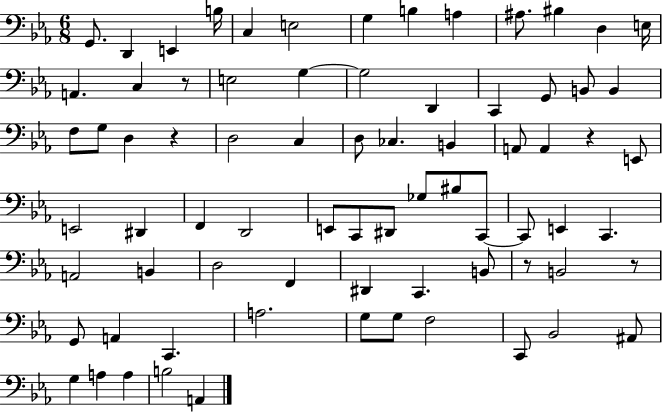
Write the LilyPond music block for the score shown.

{
  \clef bass
  \numericTimeSignature
  \time 6/8
  \key ees \major
  g,8. d,4 e,4 b16 | c4 e2 | g4 b4 a4 | ais8. bis4 d4 e16 | \break a,4. c4 r8 | e2 g4~ | g2 d,4 | c,4 g,8 b,8 b,4 | \break f8 g8 d4 r4 | d2 c4 | d8 ces4. b,4 | a,8 a,4 r4 e,8 | \break e,2 dis,4 | f,4 d,2 | e,8 c,8 dis,8 ges8 bis8 c,8~ | c,8 e,4 c,4. | \break a,2 b,4 | d2 f,4 | dis,4 c,4. b,8 | r8 b,2 r8 | \break g,8 a,4 c,4. | a2. | g8 g8 f2 | c,8 bes,2 ais,8 | \break g4 a4 a4 | b2 a,4 | \bar "|."
}